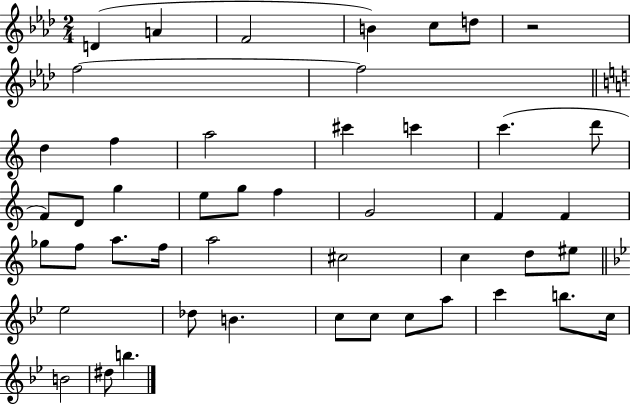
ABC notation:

X:1
T:
M:2/4
L:1/8
K:Ab
(=D2 =A2 | F4 | =B2) c =d | z4 |
f4- | f4 ||
K:C
d2 f2 | a4 | ^c'2 =c'2 | (c'3 d' |
F) D g2 | e g f2 | G4 | F2 F2 |
_g f a3/2 f/2 | a4 | ^c4 | c2 d ^e ||
K:Bb
e4 | _d =B3 | c c c a | c'2 =b3/2 c/2 |
=B4 | ^d =b3 |]